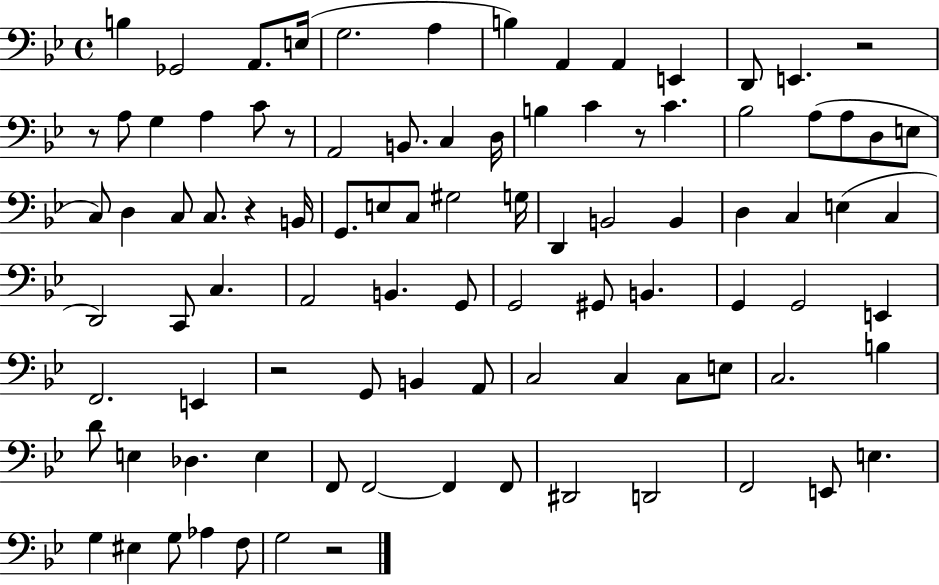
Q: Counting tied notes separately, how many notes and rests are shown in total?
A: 94